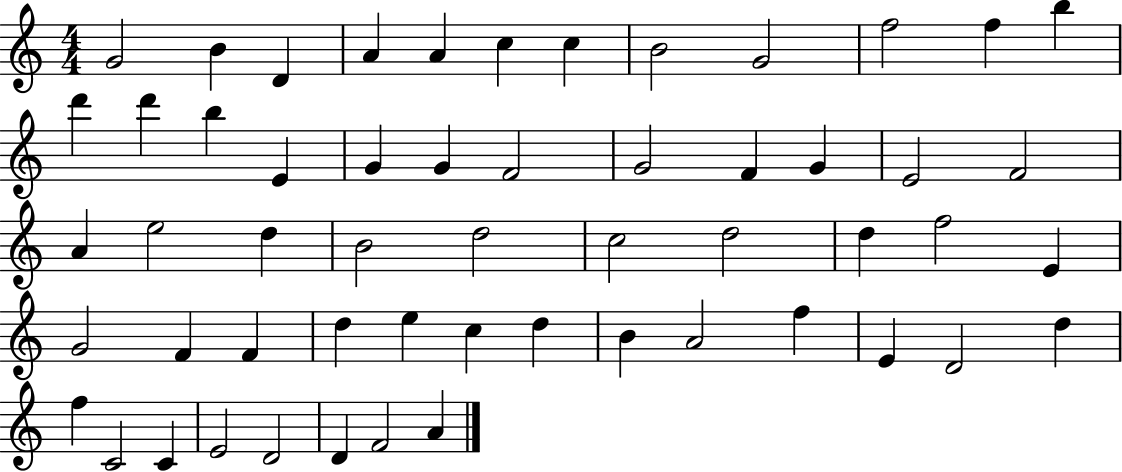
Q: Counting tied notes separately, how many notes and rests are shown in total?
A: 55